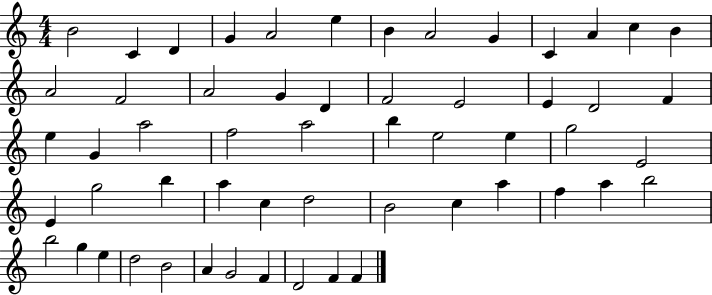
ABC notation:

X:1
T:
M:4/4
L:1/8
K:C
B4 C2 D2 | G2 A4 e2 | B2 A4 G2 | C2 A2 c2 B2 |
A4 F4 | A4 G2 D2 | F4 E4 | E2 D4 F2 |
e2 G2 a4 | f4 a4 | b2 e4 e2 | g4 E4 |
E2 g4 b2 | a2 c2 d4 | B4 c2 a2 | f2 a2 b4 |
b4 g2 e2 | d4 B4 | A2 G4 F2 | D4 F2 F2 |]